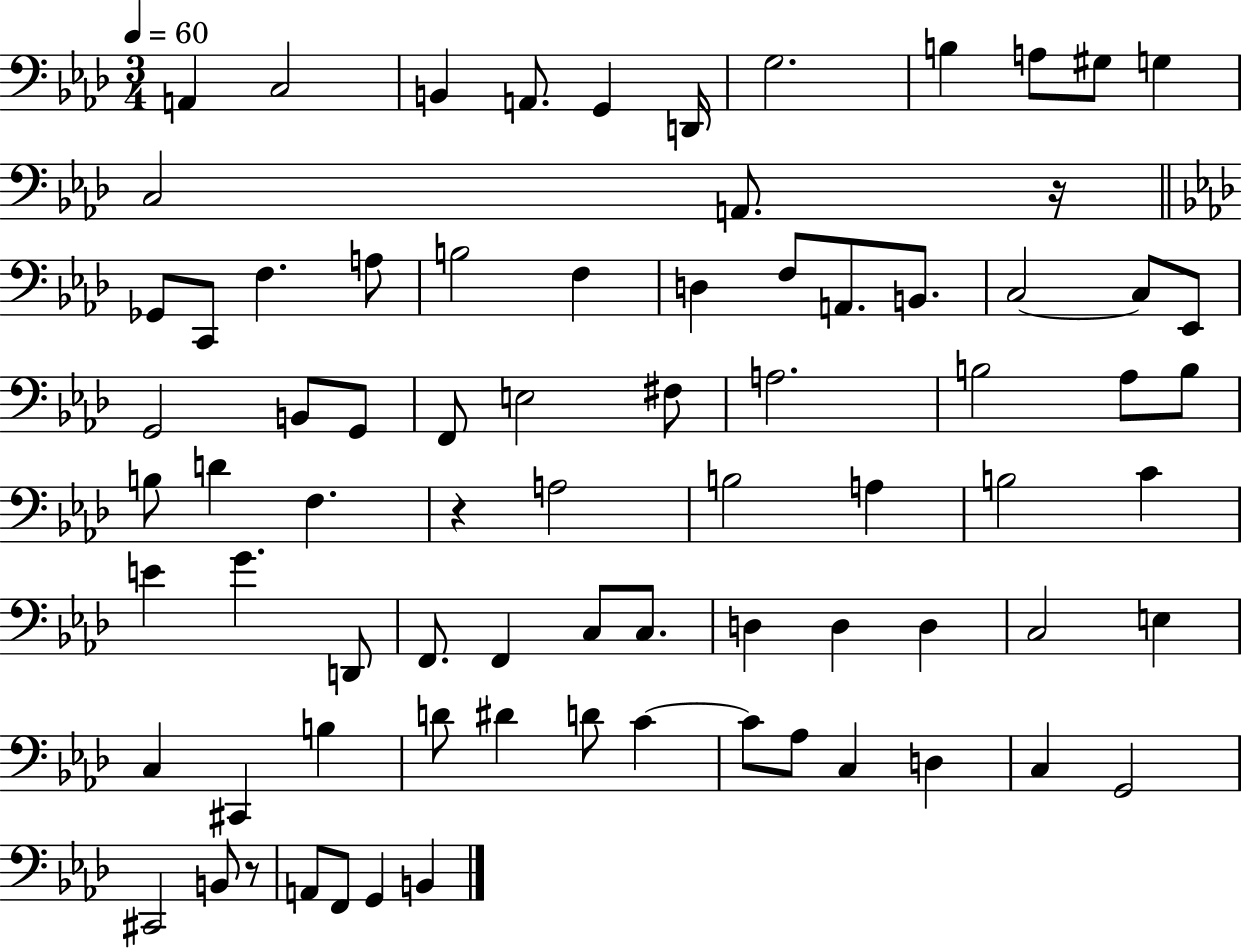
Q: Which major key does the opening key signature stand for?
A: Ab major